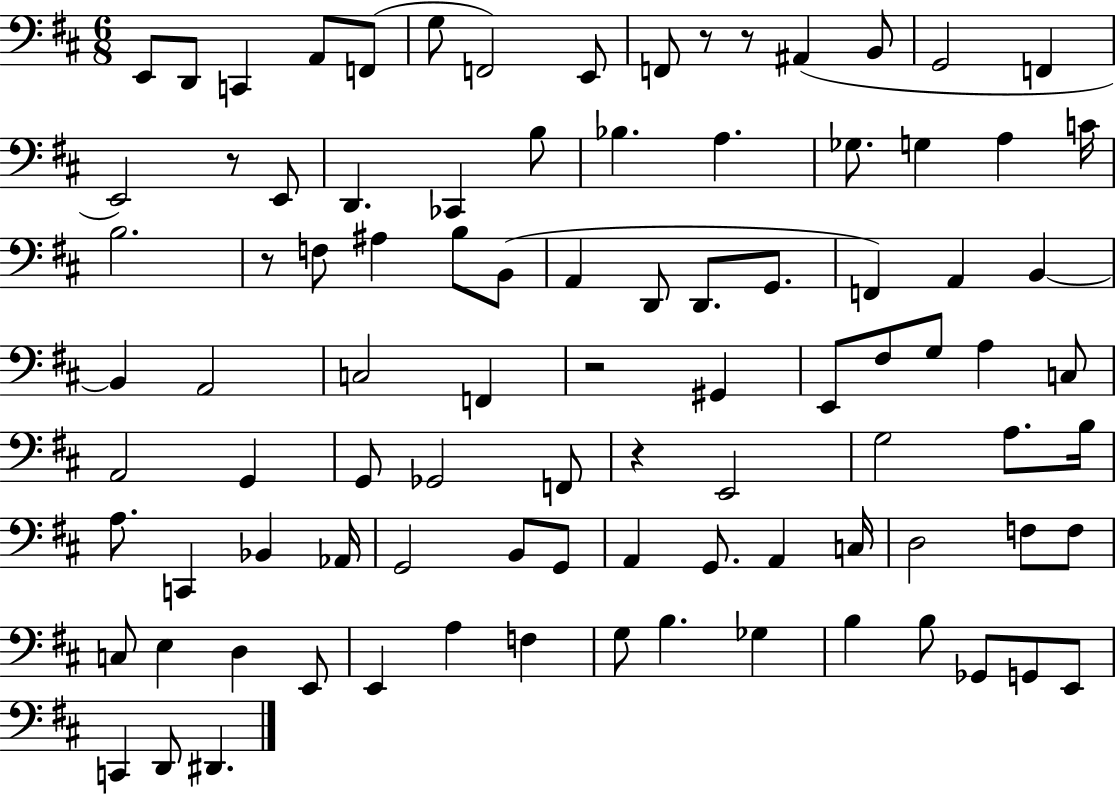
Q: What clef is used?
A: bass